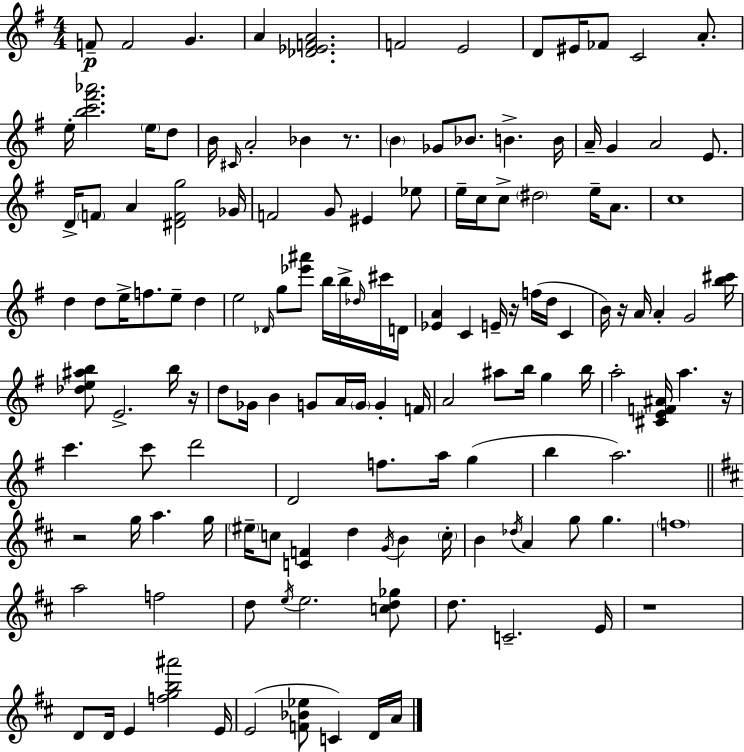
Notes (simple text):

F4/e F4/h G4/q. A4/q [Db4,Eb4,F4,A4]/h. F4/h E4/h D4/e E#4/s Fb4/e C4/h A4/e. E5/s [B5,C6,F#6,Ab6]/h. E5/s D5/e B4/s {C#4/s} A4/h Bb4/q R/e. B4/q Gb4/e Bb4/e. B4/q. B4/s A4/s G4/q A4/h E4/e. D4/s F4/e A4/q [D#4,F4,G5]/h Gb4/s F4/h G4/e E#4/q Eb5/e E5/s C5/s C5/e D#5/h E5/s A4/e. C5/w D5/q D5/e E5/s F5/e. E5/e D5/q E5/h {Db4/s} G5/e [Eb6,A#6]/e B5/s B5/s {Db5/s} C#6/s D4/s [Eb4,A4]/q C4/q E4/s R/s F5/s D5/s C4/q B4/s R/s A4/s A4/q G4/h [B5,C#6]/s [Db5,E5,A#5,B5]/e E4/h. B5/s R/s D5/e Gb4/s B4/q G4/e A4/s G4/s G4/q F4/s A4/h A#5/e B5/s G5/q B5/s A5/h [C#4,E4,F4,A#4]/s A5/q. R/s C6/q. C6/e D6/h D4/h F5/e. A5/s G5/q B5/q A5/h. R/h G5/s A5/q. G5/s E#5/s C5/e [C4,F4]/q D5/q {G4/s} B4/q C5/s B4/q {Db5/s} A4/q G5/e G5/q. F5/w A5/h F5/h D5/e {E5/s} E5/h. [C5,D5,Gb5]/e D5/e. C4/h. E4/s R/w D4/e D4/s E4/q [F5,G5,B5,A#6]/h E4/s E4/h [F4,Bb4,Eb5]/e C4/q D4/s A4/s